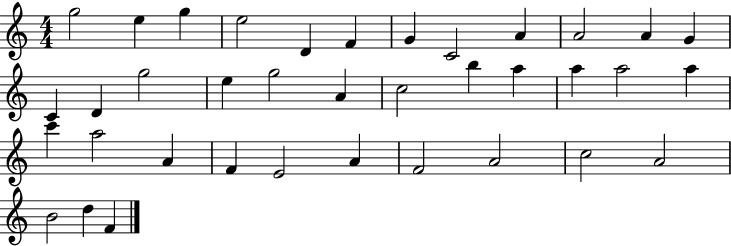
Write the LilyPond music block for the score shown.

{
  \clef treble
  \numericTimeSignature
  \time 4/4
  \key c \major
  g''2 e''4 g''4 | e''2 d'4 f'4 | g'4 c'2 a'4 | a'2 a'4 g'4 | \break c'4 d'4 g''2 | e''4 g''2 a'4 | c''2 b''4 a''4 | a''4 a''2 a''4 | \break c'''4 a''2 a'4 | f'4 e'2 a'4 | f'2 a'2 | c''2 a'2 | \break b'2 d''4 f'4 | \bar "|."
}